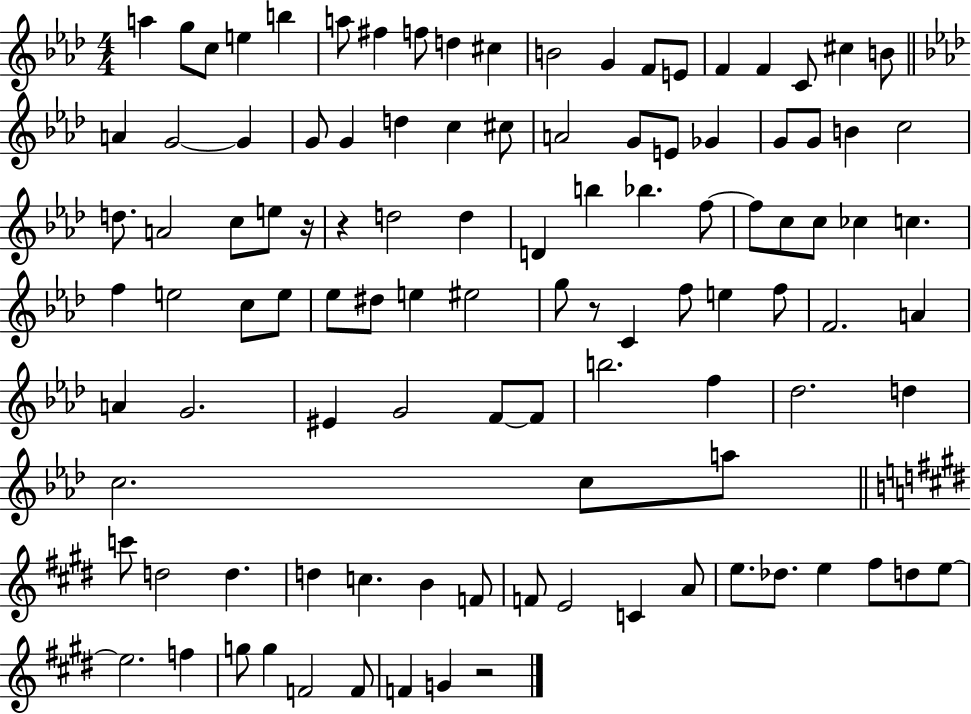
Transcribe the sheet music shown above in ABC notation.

X:1
T:
M:4/4
L:1/8
K:Ab
=a2 g c =e2 =b2 | =a ^f2 =f =d2 ^c2 | =B4 G2 F =E | F2 F2 C ^c2 =B ||
K:Fm
=A2 G4- G2 | G G2 =d2 c2 ^c | =A4 G =E _G2 | G G =B2 c4 |
=d3/2 =A4 c =e z/2 | z2 =d4 =d2 | =D2 =b2 _b3 f- | f c c _c2 =c3 |
f2 =e4 c =e | e ^d =e2 ^e4 | g z C2 f =e2 f | F6 =A2 |
=A2 G6 | ^E2 G4 F- F | =b6 f2 | d6 =d2 |
c6 c =a ||
K:E
=c' =d4 =d3 | =d2 =c3 B2 =F | =F E4 =C2 A | e3/2 _d3/2 e2 f =d e- |
e6 =f2 | =g =g2 =F4 =F | =F2 =G2 z4 |]